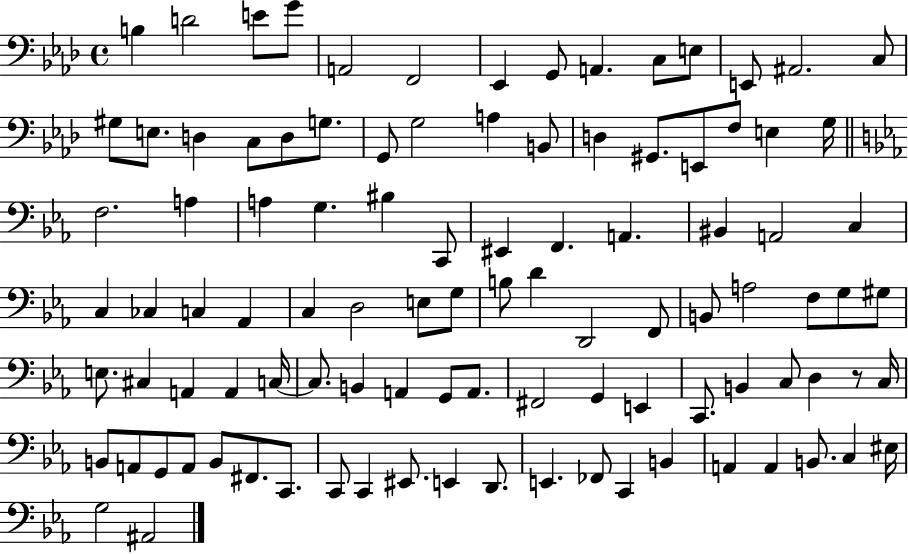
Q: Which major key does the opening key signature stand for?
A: Ab major